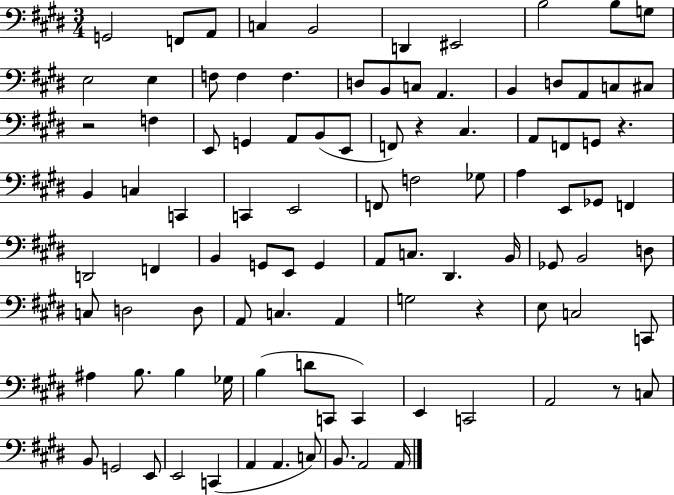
{
  \clef bass
  \numericTimeSignature
  \time 3/4
  \key e \major
  g,2 f,8 a,8 | c4 b,2 | d,4 eis,2 | b2 b8 g8 | \break e2 e4 | f8 f4 f4. | d8 b,8 c8 a,4. | b,4 d8 a,8 c8 cis8 | \break r2 f4 | e,8 g,4 a,8 b,8( e,8 | f,8) r4 cis4. | a,8 f,8 g,8 r4. | \break b,4 c4 c,4 | c,4 e,2 | f,8 f2 ges8 | a4 e,8 ges,8 f,4 | \break d,2 f,4 | b,4 g,8 e,8 g,4 | a,8 c8. dis,4. b,16 | ges,8 b,2 d8 | \break c8 d2 d8 | a,8 c4. a,4 | g2 r4 | e8 c2 c,8 | \break ais4 b8. b4 ges16 | b4( d'8 c,8 c,4) | e,4 c,2 | a,2 r8 c8 | \break b,8 g,2 e,8 | e,2 c,4( | a,4 a,4. c8) | b,8. a,2 a,16 | \break \bar "|."
}